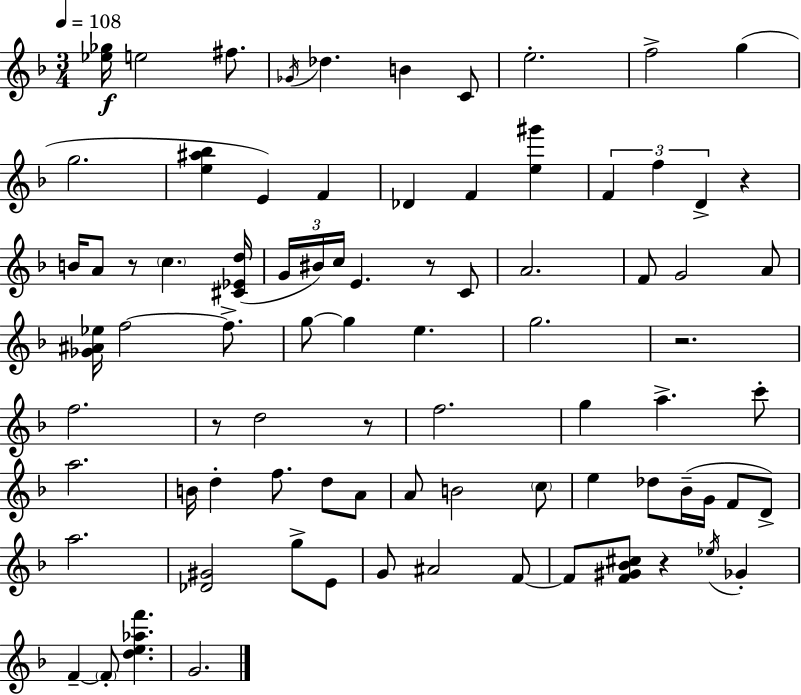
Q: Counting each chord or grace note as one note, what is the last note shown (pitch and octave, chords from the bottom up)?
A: G4